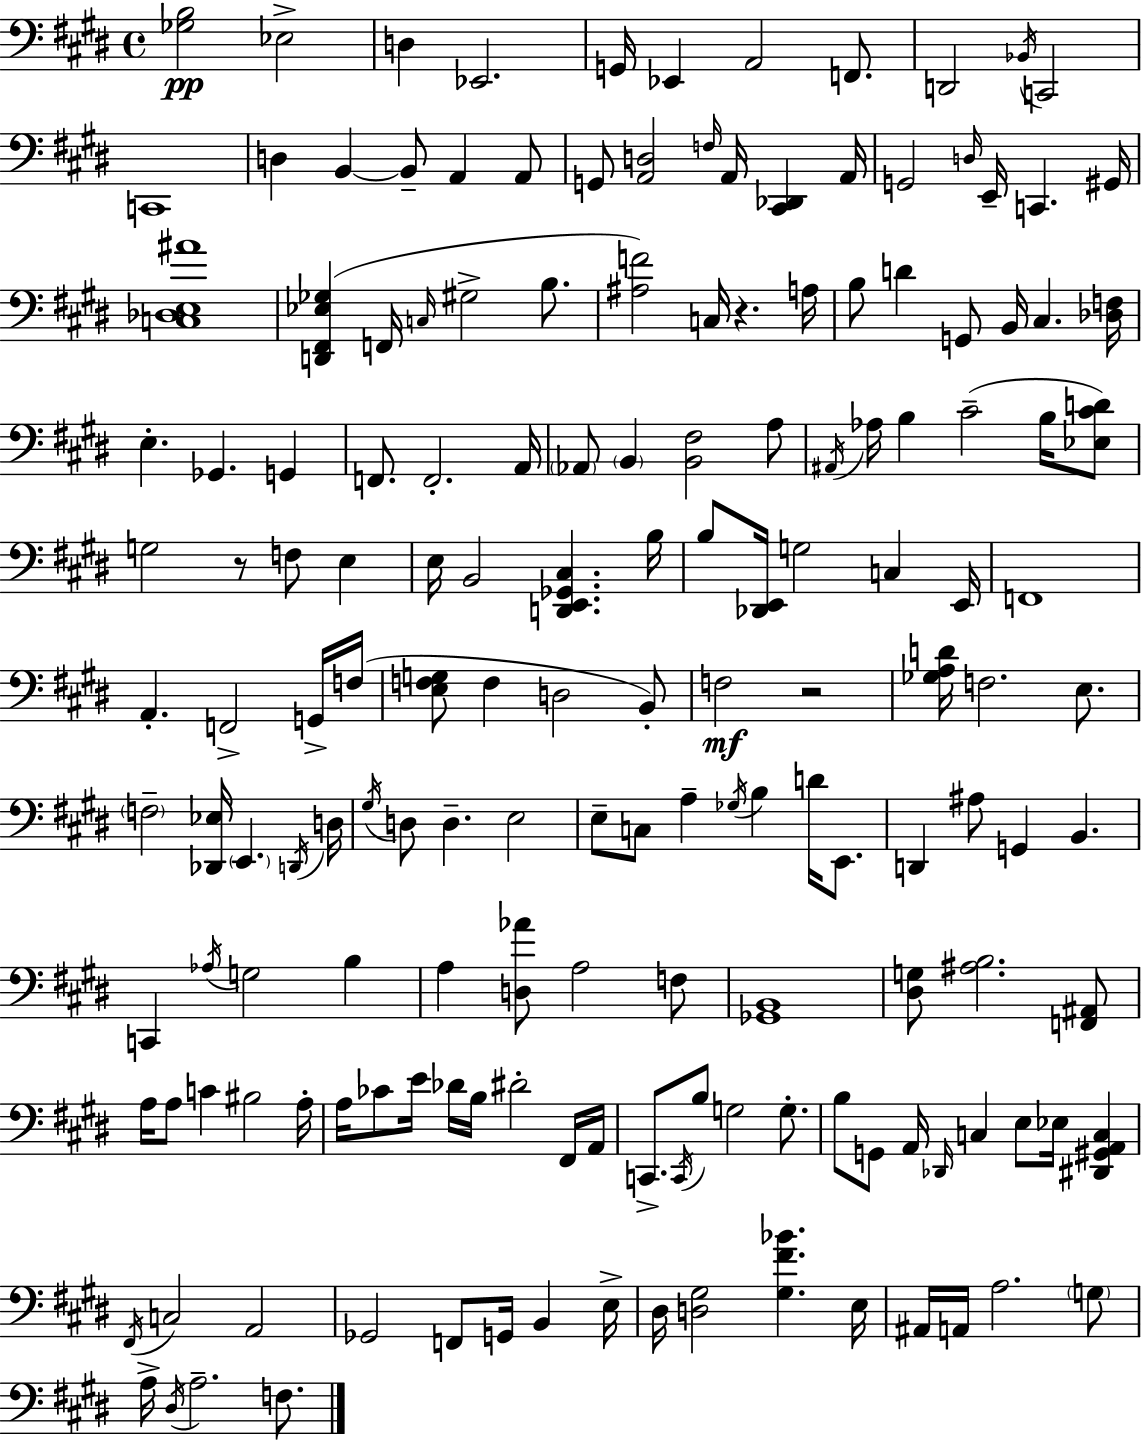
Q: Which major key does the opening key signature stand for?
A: E major